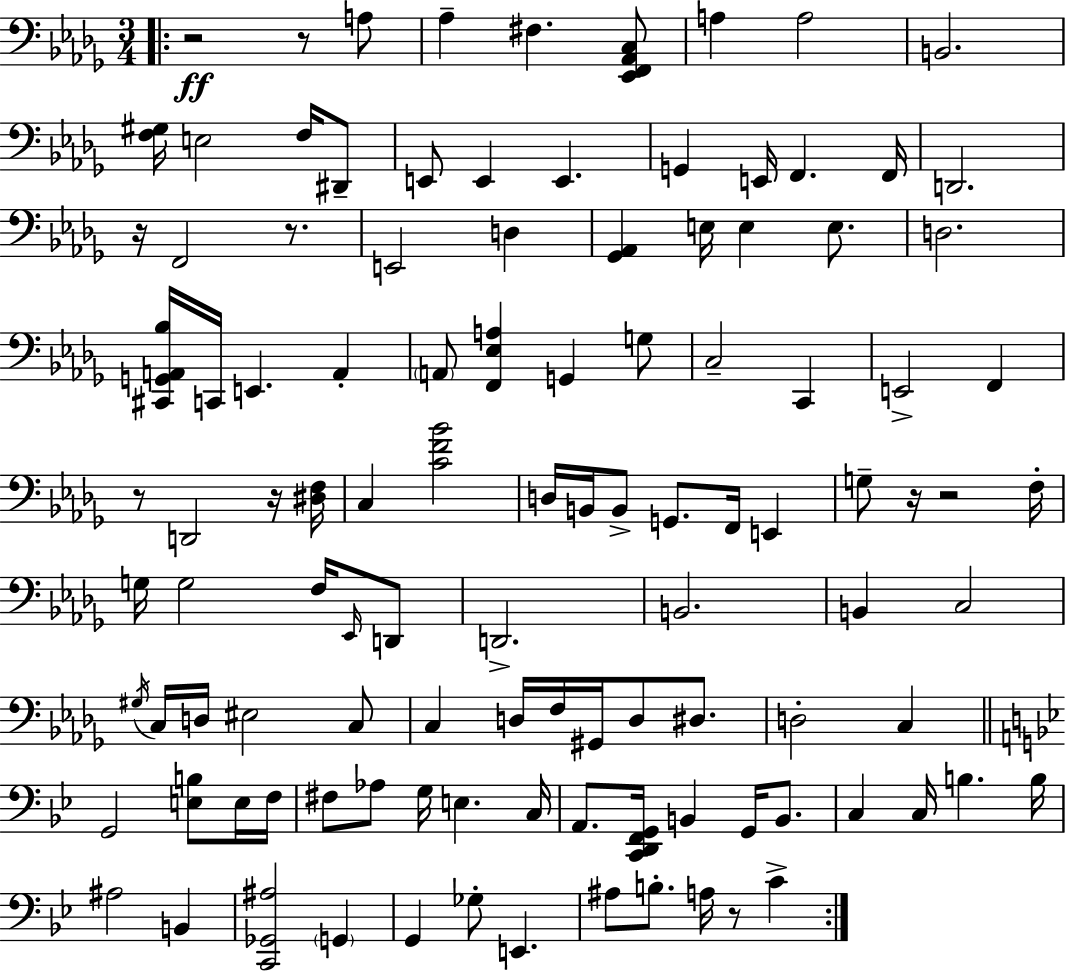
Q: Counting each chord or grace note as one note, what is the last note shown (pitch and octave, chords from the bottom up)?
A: C4